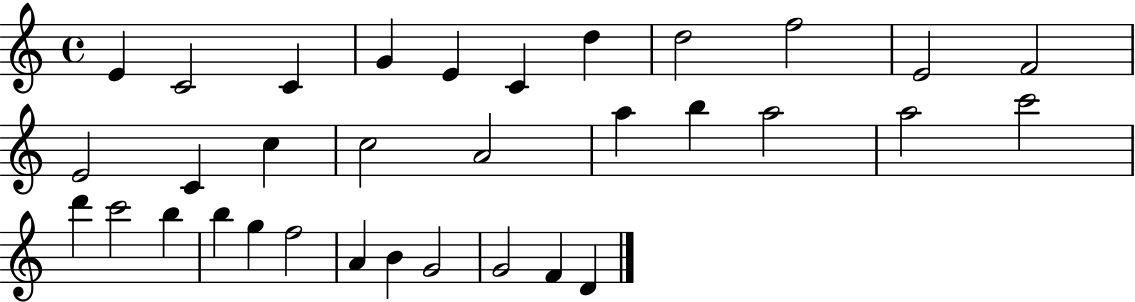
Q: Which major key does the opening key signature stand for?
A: C major